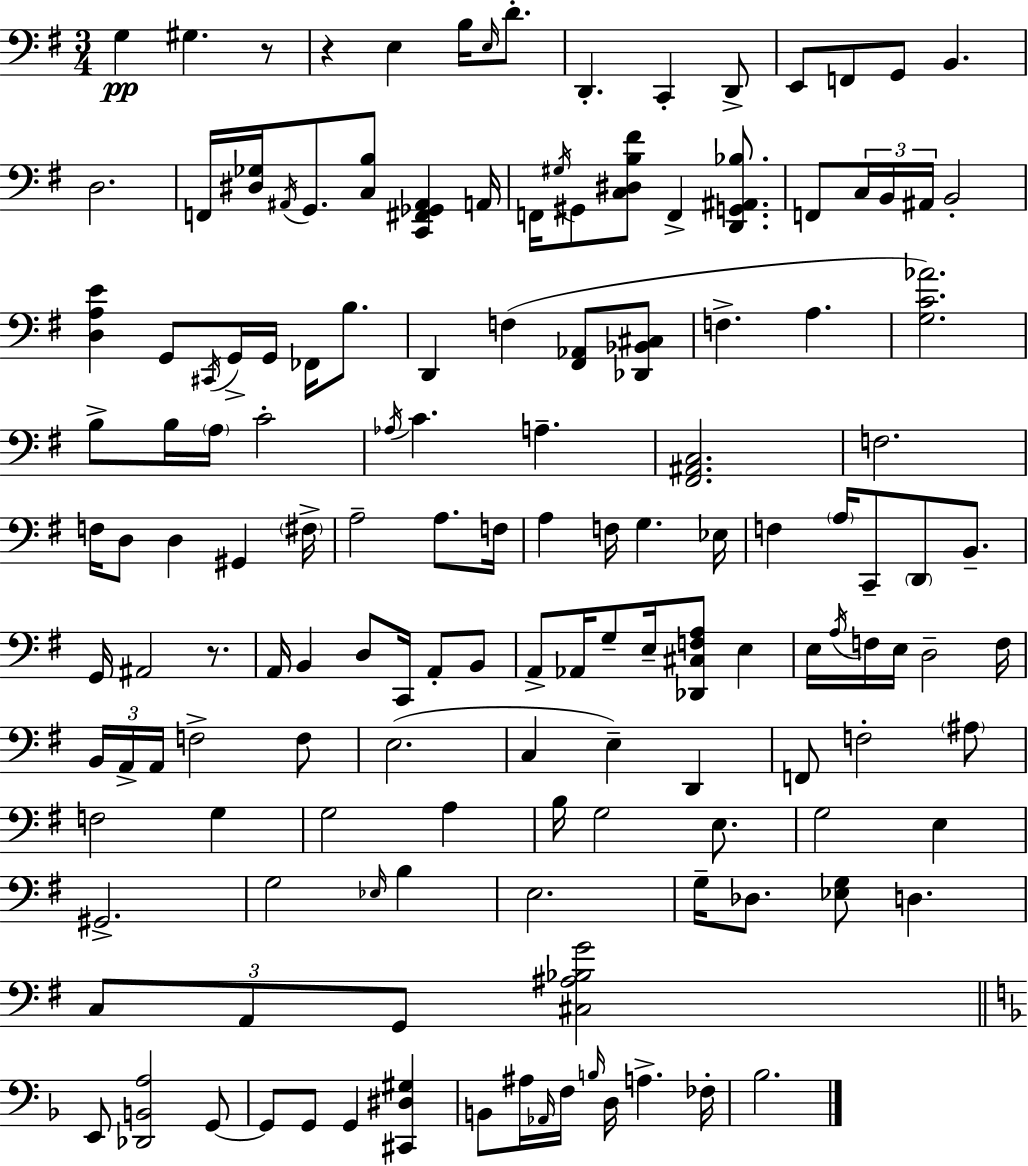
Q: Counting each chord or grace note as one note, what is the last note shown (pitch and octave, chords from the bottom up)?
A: Bb3